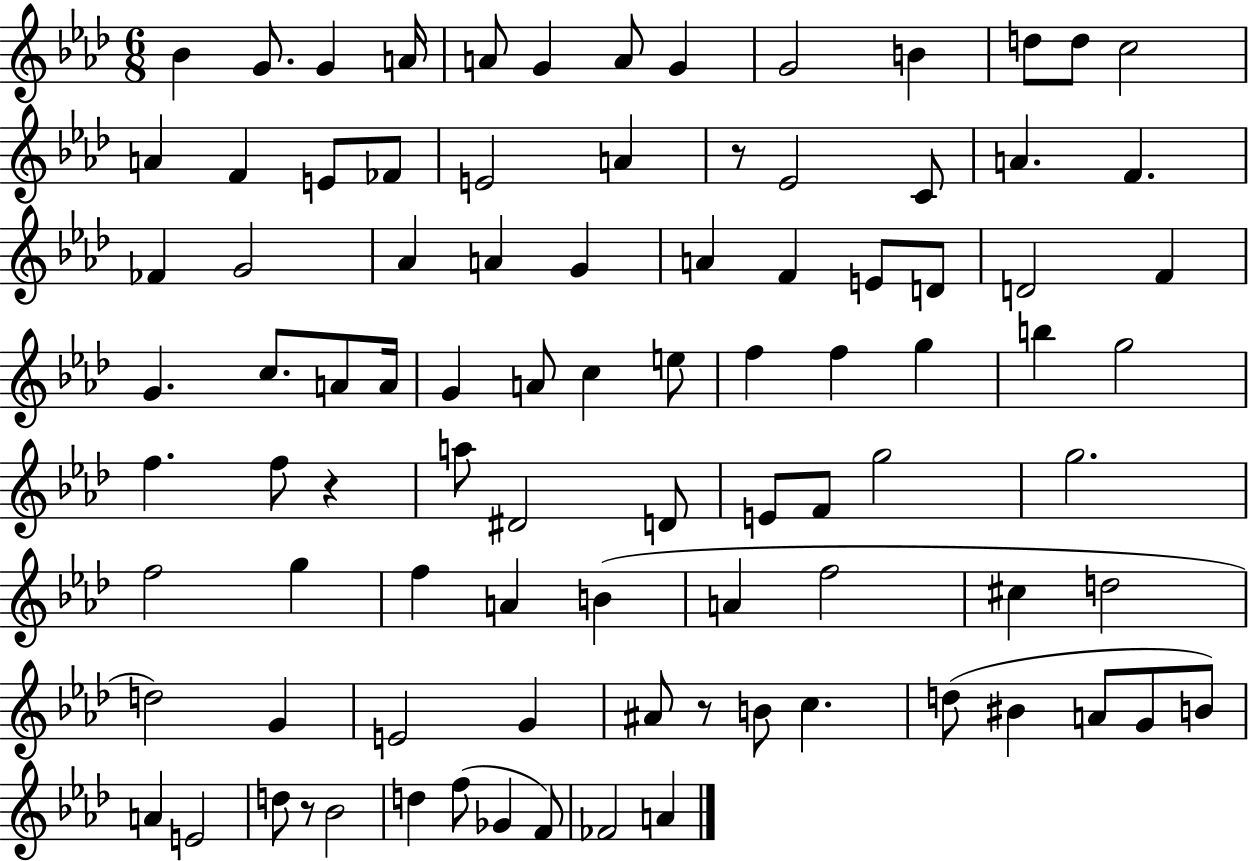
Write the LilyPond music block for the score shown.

{
  \clef treble
  \numericTimeSignature
  \time 6/8
  \key aes \major
  bes'4 g'8. g'4 a'16 | a'8 g'4 a'8 g'4 | g'2 b'4 | d''8 d''8 c''2 | \break a'4 f'4 e'8 fes'8 | e'2 a'4 | r8 ees'2 c'8 | a'4. f'4. | \break fes'4 g'2 | aes'4 a'4 g'4 | a'4 f'4 e'8 d'8 | d'2 f'4 | \break g'4. c''8. a'8 a'16 | g'4 a'8 c''4 e''8 | f''4 f''4 g''4 | b''4 g''2 | \break f''4. f''8 r4 | a''8 dis'2 d'8 | e'8 f'8 g''2 | g''2. | \break f''2 g''4 | f''4 a'4 b'4( | a'4 f''2 | cis''4 d''2 | \break d''2) g'4 | e'2 g'4 | ais'8 r8 b'8 c''4. | d''8( bis'4 a'8 g'8 b'8) | \break a'4 e'2 | d''8 r8 bes'2 | d''4 f''8( ges'4 f'8) | fes'2 a'4 | \break \bar "|."
}